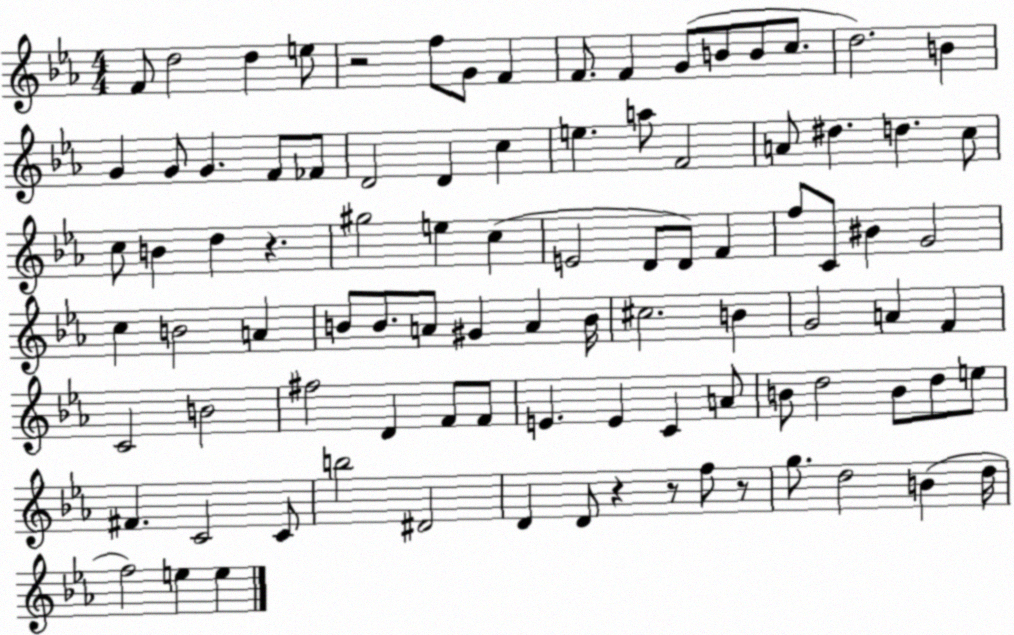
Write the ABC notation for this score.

X:1
T:
M:4/4
L:1/8
K:Eb
F d4 d2 =e | z4 f G F2 | F3/2 F2 (G =B =B c3/2 | d6) =B2 |
G2 G G3 F _F | D4 D2 c2 | =e3 =a F4 | =A ^d3 =d3 c |
c =B2 d2 z3 | ^g4 =e2 (c2 | =E4 D D) F2 | f C ^B2 G4 |
c2 =B4 =A2 | =B =B3/2 =A ^G2 =A2 =B/2 | ^c6 =B2 | G4 =A2 F2 |
C4 =B4 | ^f4 D2 =F =F | =E3 =E2 C2 =A | =B d4 =B d =e |
^F3 C4 C | =b4 ^D4 | D2 D z2 z f z | g3/2 d4 (=B2 d/2 |
f4) =e2 =e2 |]